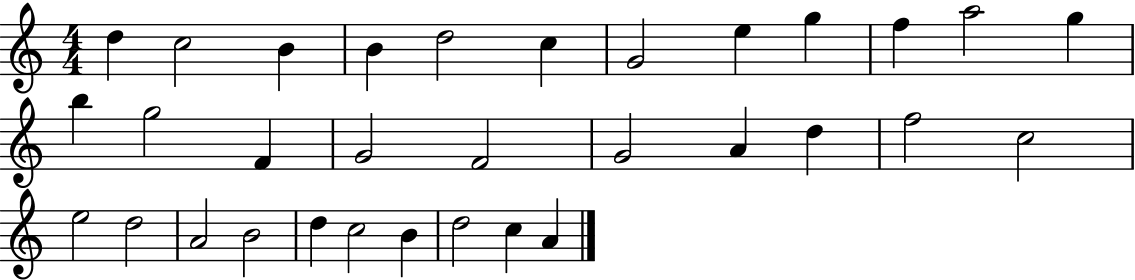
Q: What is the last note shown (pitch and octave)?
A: A4